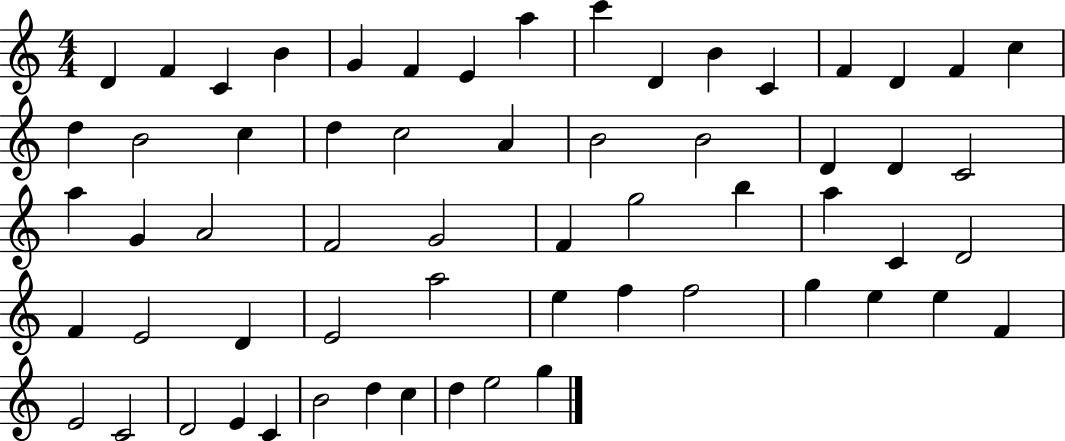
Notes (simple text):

D4/q F4/q C4/q B4/q G4/q F4/q E4/q A5/q C6/q D4/q B4/q C4/q F4/q D4/q F4/q C5/q D5/q B4/h C5/q D5/q C5/h A4/q B4/h B4/h D4/q D4/q C4/h A5/q G4/q A4/h F4/h G4/h F4/q G5/h B5/q A5/q C4/q D4/h F4/q E4/h D4/q E4/h A5/h E5/q F5/q F5/h G5/q E5/q E5/q F4/q E4/h C4/h D4/h E4/q C4/q B4/h D5/q C5/q D5/q E5/h G5/q